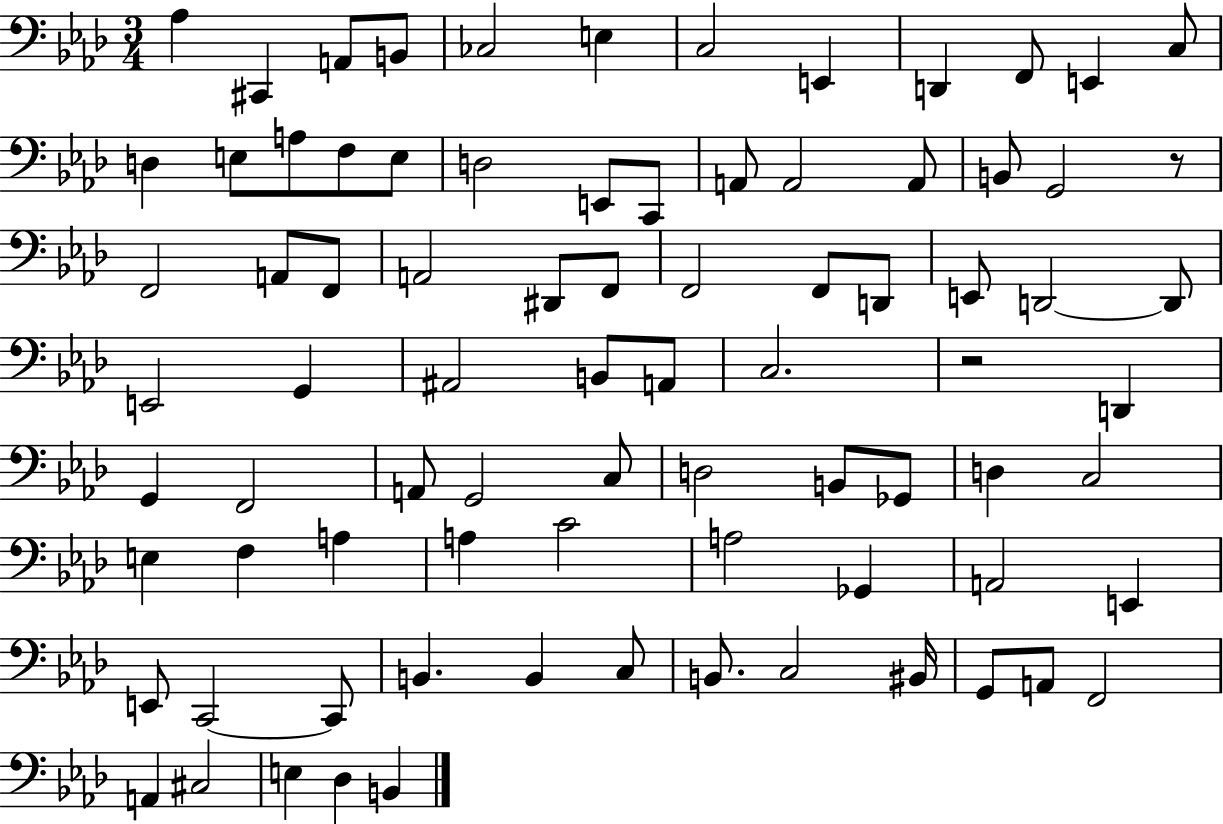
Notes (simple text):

Ab3/q C#2/q A2/e B2/e Cb3/h E3/q C3/h E2/q D2/q F2/e E2/q C3/e D3/q E3/e A3/e F3/e E3/e D3/h E2/e C2/e A2/e A2/h A2/e B2/e G2/h R/e F2/h A2/e F2/e A2/h D#2/e F2/e F2/h F2/e D2/e E2/e D2/h D2/e E2/h G2/q A#2/h B2/e A2/e C3/h. R/h D2/q G2/q F2/h A2/e G2/h C3/e D3/h B2/e Gb2/e D3/q C3/h E3/q F3/q A3/q A3/q C4/h A3/h Gb2/q A2/h E2/q E2/e C2/h C2/e B2/q. B2/q C3/e B2/e. C3/h B#2/s G2/e A2/e F2/h A2/q C#3/h E3/q Db3/q B2/q